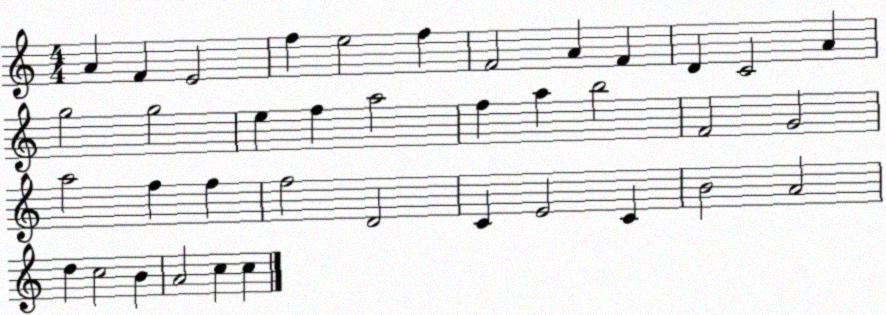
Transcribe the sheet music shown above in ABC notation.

X:1
T:
M:4/4
L:1/8
K:C
A2 F2 E4 | f2 e4 f2 | F4 A2 F2 | D2 C4 A2 |
g4 g4 | e2 f2 a4 | f2 a2 b4 | F4 G4 |
a4 f2 f2 | f4 D4 | C2 E4 C2 | B4 A4 |
d2 c4 B2 | A4 c2 c2 |]